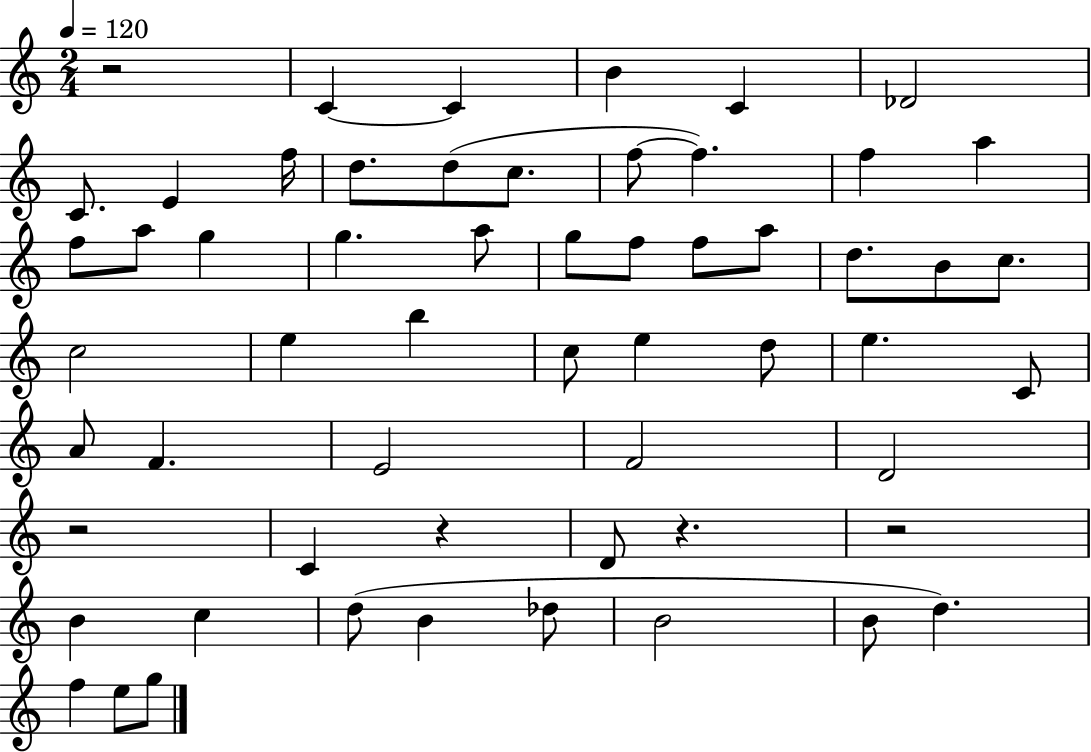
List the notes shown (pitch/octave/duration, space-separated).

R/h C4/q C4/q B4/q C4/q Db4/h C4/e. E4/q F5/s D5/e. D5/e C5/e. F5/e F5/q. F5/q A5/q F5/e A5/e G5/q G5/q. A5/e G5/e F5/e F5/e A5/e D5/e. B4/e C5/e. C5/h E5/q B5/q C5/e E5/q D5/e E5/q. C4/e A4/e F4/q. E4/h F4/h D4/h R/h C4/q R/q D4/e R/q. R/h B4/q C5/q D5/e B4/q Db5/e B4/h B4/e D5/q. F5/q E5/e G5/e